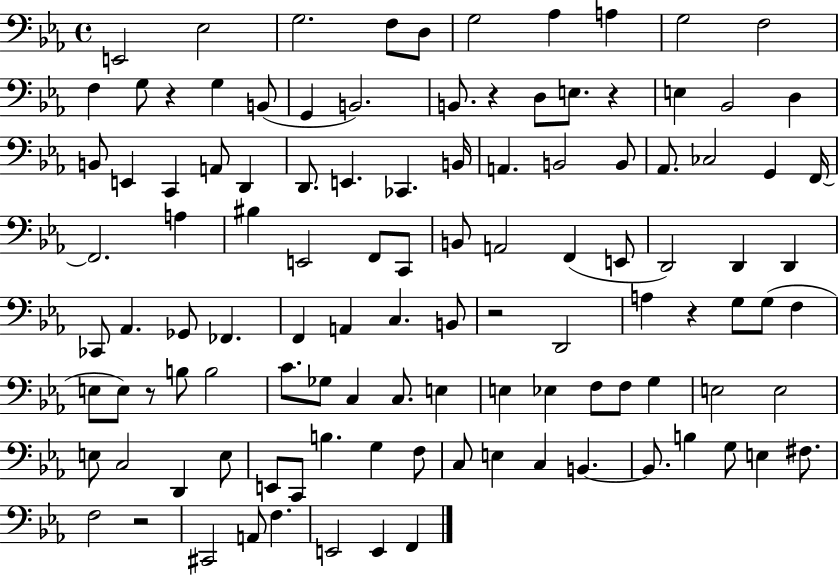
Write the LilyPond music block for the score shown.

{
  \clef bass
  \time 4/4
  \defaultTimeSignature
  \key ees \major
  e,2 ees2 | g2. f8 d8 | g2 aes4 a4 | g2 f2 | \break f4 g8 r4 g4 b,8( | g,4 b,2.) | b,8. r4 d8 e8. r4 | e4 bes,2 d4 | \break b,8 e,4 c,4 a,8 d,4 | d,8. e,4. ces,4. b,16 | a,4. b,2 b,8 | aes,8. ces2 g,4 f,16~ | \break f,2. a4 | bis4 e,2 f,8 c,8 | b,8 a,2 f,4( e,8 | d,2) d,4 d,4 | \break ces,8 aes,4. ges,8 fes,4. | f,4 a,4 c4. b,8 | r2 d,2 | a4 r4 g8 g8( f4 | \break e8 e8) r8 b8 b2 | c'8. ges8 c4 c8. e4 | e4 ees4 f8 f8 g4 | e2 e2 | \break e8 c2 d,4 e8 | e,8 c,8 b4. g4 f8 | c8 e4 c4 b,4.~ | b,8. b4 g8 e4 fis8. | \break f2 r2 | cis,2 a,8 f4. | e,2 e,4 f,4 | \bar "|."
}